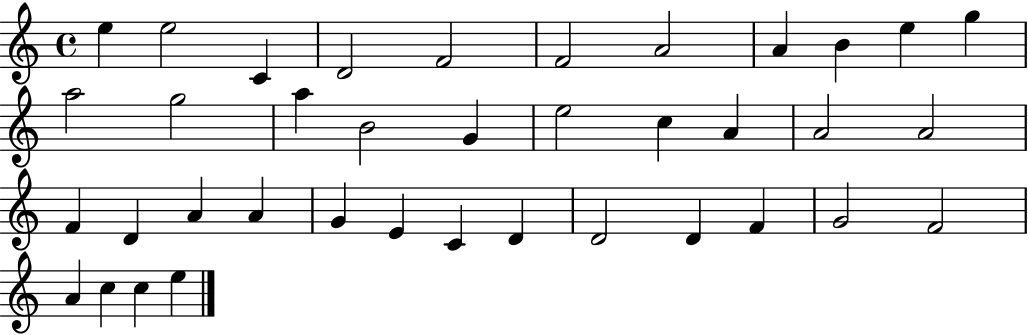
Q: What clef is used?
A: treble